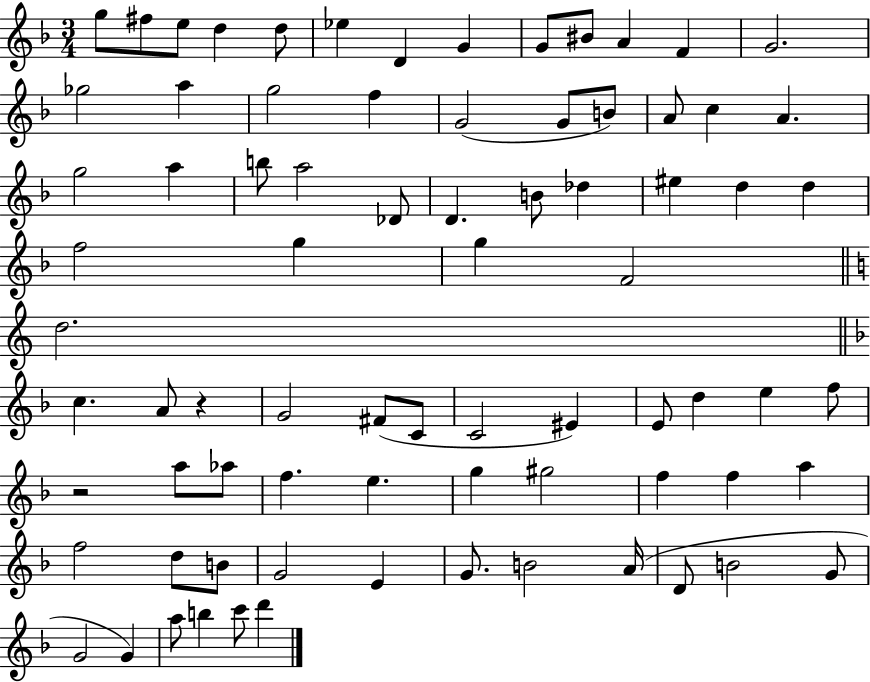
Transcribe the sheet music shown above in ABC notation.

X:1
T:
M:3/4
L:1/8
K:F
g ^f e d2 d | _e2 D2 G2 | G ^B A2 F2 | G6 |
_g4 a2 | g4 f2 | (G4 G =B) | A c2 A3 |
g4 a2 | =b a4 _D | D3 =B _d2 | ^e2 d2 d2 |
f4 g2 | g2 F4 ||
K:Am
d6 ||
K:Dm
c3 A z2 | G4 (^F C | C4 ^E2) | E d2 e2 f |
z4 a _a | f3 e3 | g2 ^g4 | f2 f2 a2 |
f4 d =B | G4 E2 | G3/2 =B4 (A/2 | D =B4 G |
G4 G2) | a =b2 c' d'2 |]